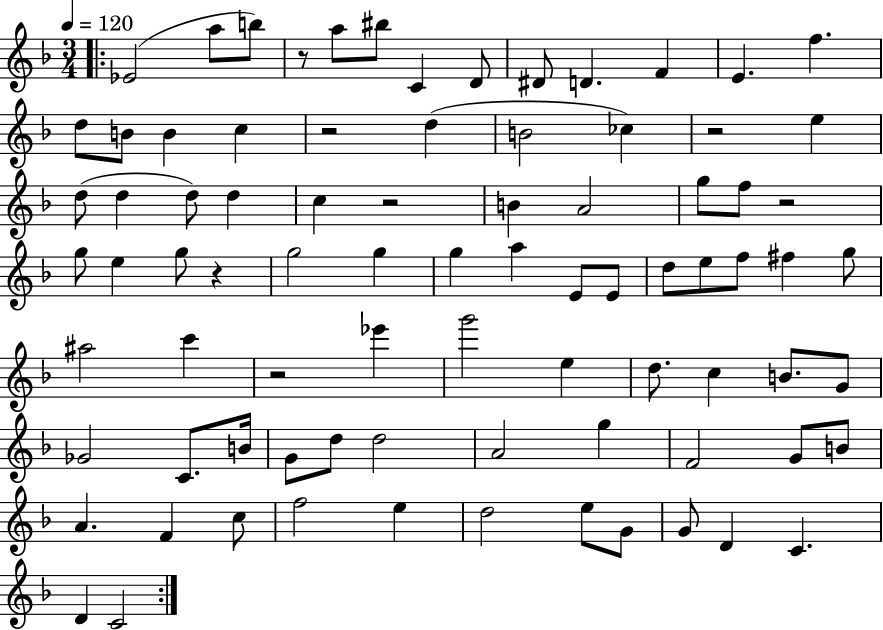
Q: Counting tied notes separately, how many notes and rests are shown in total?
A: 83